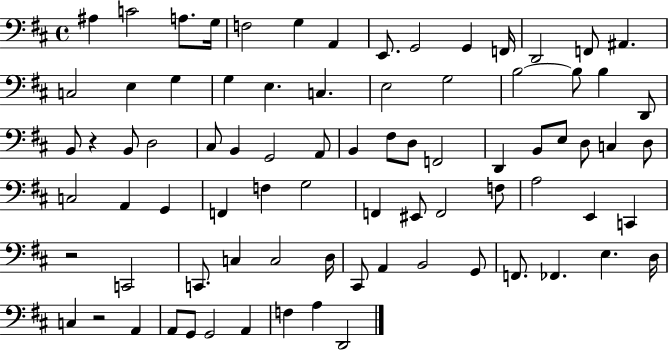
A#3/q C4/h A3/e. G3/s F3/h G3/q A2/q E2/e. G2/h G2/q F2/s D2/h F2/e A#2/q. C3/h E3/q G3/q G3/q E3/q. C3/q. E3/h G3/h B3/h B3/e B3/q D2/e B2/e R/q B2/e D3/h C#3/e B2/q G2/h A2/e B2/q F#3/e D3/e F2/h D2/q B2/e E3/e D3/e C3/q D3/e C3/h A2/q G2/q F2/q F3/q G3/h F2/q E#2/e F2/h F3/e A3/h E2/q C2/q R/h C2/h C2/e. C3/q C3/h D3/s C#2/e A2/q B2/h G2/e F2/e. Fb2/q. E3/q. D3/s C3/q R/h A2/q A2/e G2/e G2/h A2/q F3/q A3/q D2/h